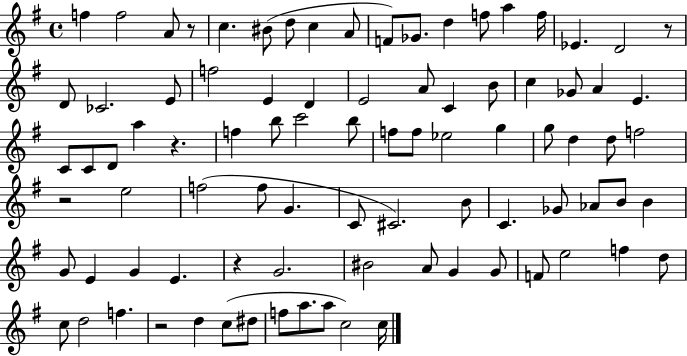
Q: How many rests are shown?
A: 6